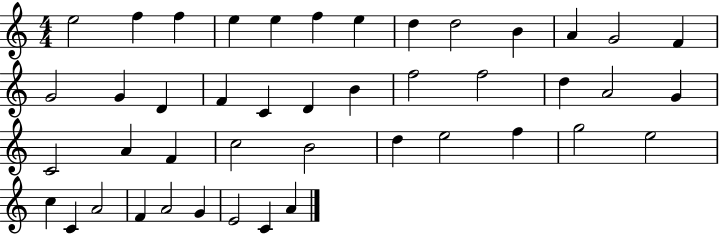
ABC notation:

X:1
T:
M:4/4
L:1/8
K:C
e4 f2 f2 | e2 e2 f2 e2 | d2 d4 B2 | A2 G4 F2 |
G4 G2 D2 | F2 C2 D2 B2 | f4 f4 | d2 A4 G2 |
C4 A2 F2 | c4 B4 | d2 e4 f2 | g4 e4 |
c2 C2 A4 | F2 A4 G2 | E4 C2 A2 |]